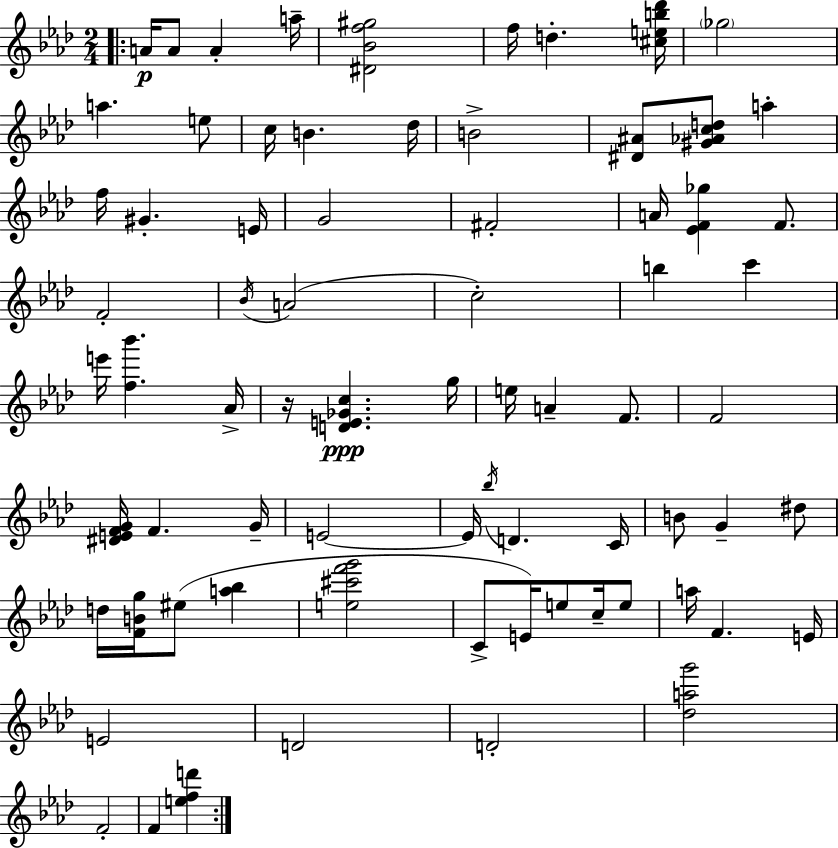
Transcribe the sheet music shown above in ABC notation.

X:1
T:
M:2/4
L:1/8
K:Fm
|: !p!=A/2 =A .=A2 !tenuto!=a/2 | [^DBf^g]4 | f/2 .=d3 [^c=e=b_d']/2 | _g4 |
=a3 =e | c/2 =B3 d/2 | !accent!=B4 | [^D^A] [^G_Ac=d] .=a2 |
f/2 .^G3 =E/2 | G4 | .^F4 | =A/2 [EF_g]2 F3/2 |
.F4 | {/B/2} (=A4 | .c4) | =b2 c'2 |
=e'/2 [fb']3 !accent!A/2 | z/2 !ppp![=D=E_Gc]3 =g/2 | =e/2 !tenuto!=A2 F3/2 | F4 |
[^D=EFG]/2 F3 !tenuto!G/2 | =E4- | =E/2 {/b/2} =D3 C/2 | =B !tenuto!G2 ^d |
=d/2 [F=Bg]/2 (^e [=a_b]2 | [=e^c'f'g']4 | !accent!C =E/2) =e !tenuto!c/2 =e | =a/2 F3 =E/2 |
=E4 | =D4 | .=D4 | [d=ag']4 |
.F4 | F2 [=ef=d']2 :|